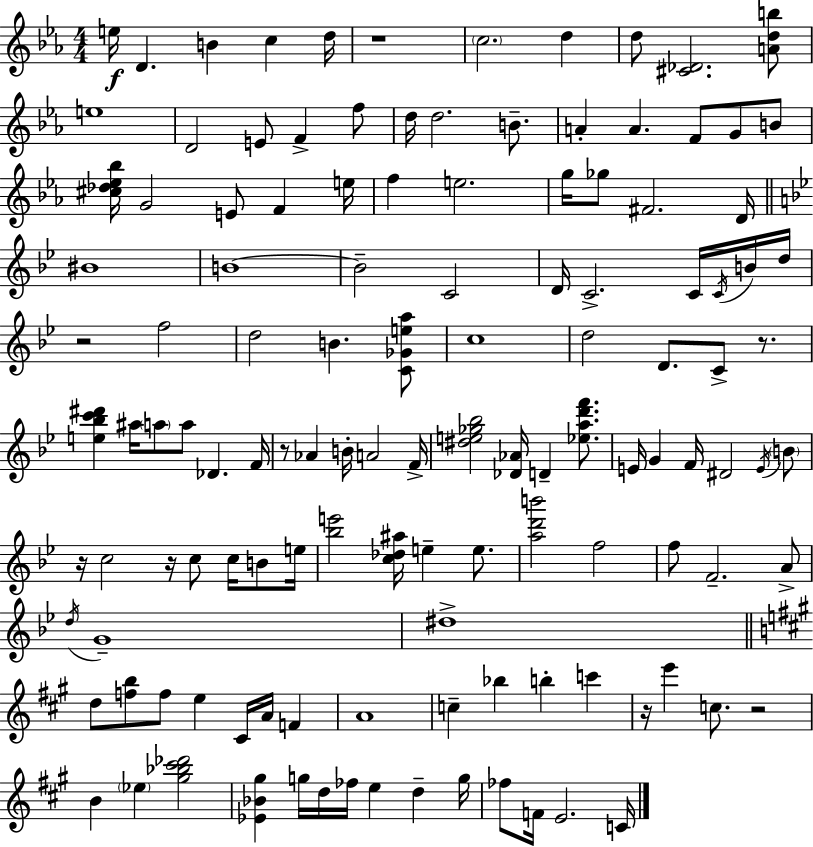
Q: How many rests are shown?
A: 8